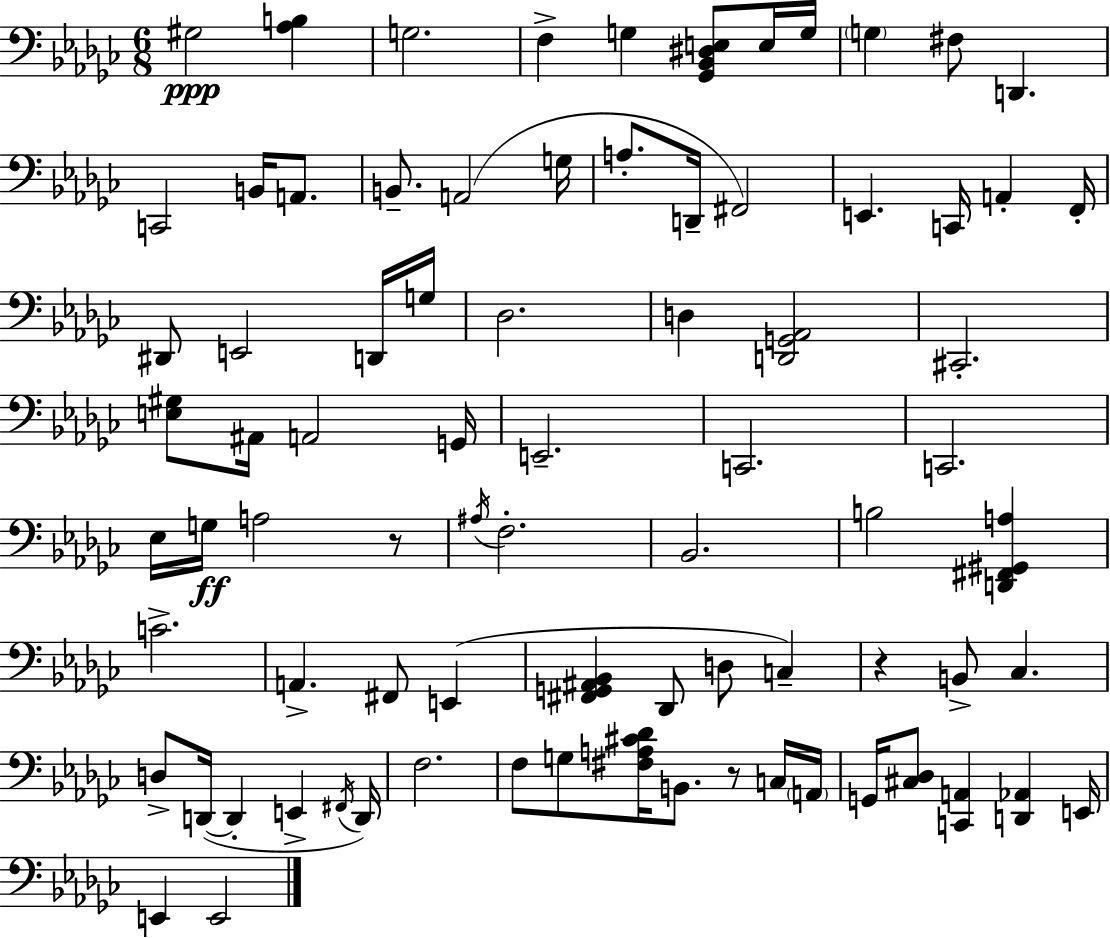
G#3/h [Ab3,B3]/q G3/h. F3/q G3/q [Gb2,Bb2,D#3,E3]/e E3/s G3/s G3/q F#3/e D2/q. C2/h B2/s A2/e. B2/e. A2/h G3/s A3/e. D2/s F#2/h E2/q. C2/s A2/q F2/s D#2/e E2/h D2/s G3/s Db3/h. D3/q [D2,G2,Ab2]/h C#2/h. [E3,G#3]/e A#2/s A2/h G2/s E2/h. C2/h. C2/h. Eb3/s G3/s A3/h R/e {A#3/s} F3/h. Bb2/h. B3/h [D2,F#2,G#2,A3]/q C4/h. A2/q. F#2/e E2/q [F#2,G2,A#2,Bb2]/q Db2/e D3/e C3/q R/q B2/e Cb3/q. D3/e D2/s D2/q E2/q {F#2/s} D2/s F3/h. F3/e G3/e [F#3,A3,C#4,Db4]/s B2/e. R/e C3/s A2/s G2/s [C#3,Db3]/e [C2,A2]/q [D2,Ab2]/q E2/s E2/q E2/h